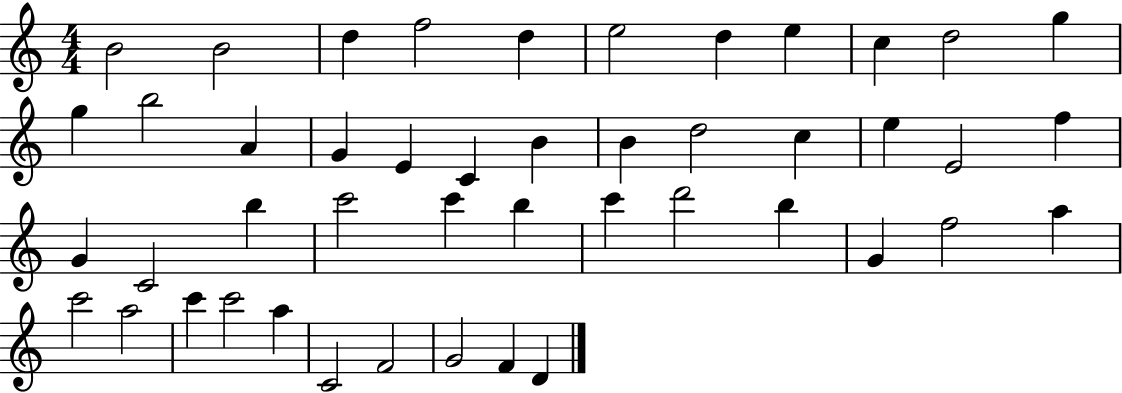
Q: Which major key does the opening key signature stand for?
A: C major